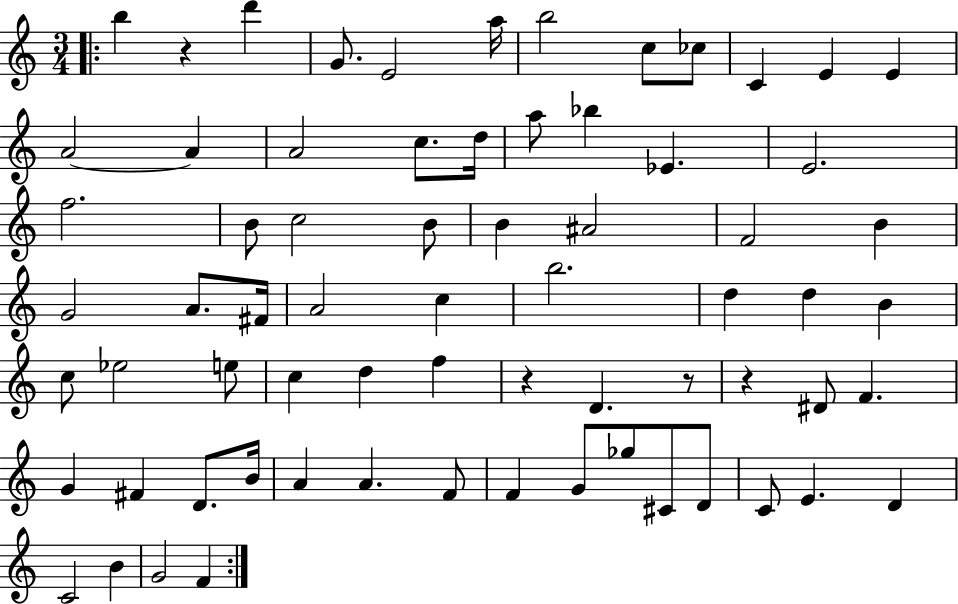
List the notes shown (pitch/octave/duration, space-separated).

B5/q R/q D6/q G4/e. E4/h A5/s B5/h C5/e Cb5/e C4/q E4/q E4/q A4/h A4/q A4/h C5/e. D5/s A5/e Bb5/q Eb4/q. E4/h. F5/h. B4/e C5/h B4/e B4/q A#4/h F4/h B4/q G4/h A4/e. F#4/s A4/h C5/q B5/h. D5/q D5/q B4/q C5/e Eb5/h E5/e C5/q D5/q F5/q R/q D4/q. R/e R/q D#4/e F4/q. G4/q F#4/q D4/e. B4/s A4/q A4/q. F4/e F4/q G4/e Gb5/e C#4/e D4/e C4/e E4/q. D4/q C4/h B4/q G4/h F4/q